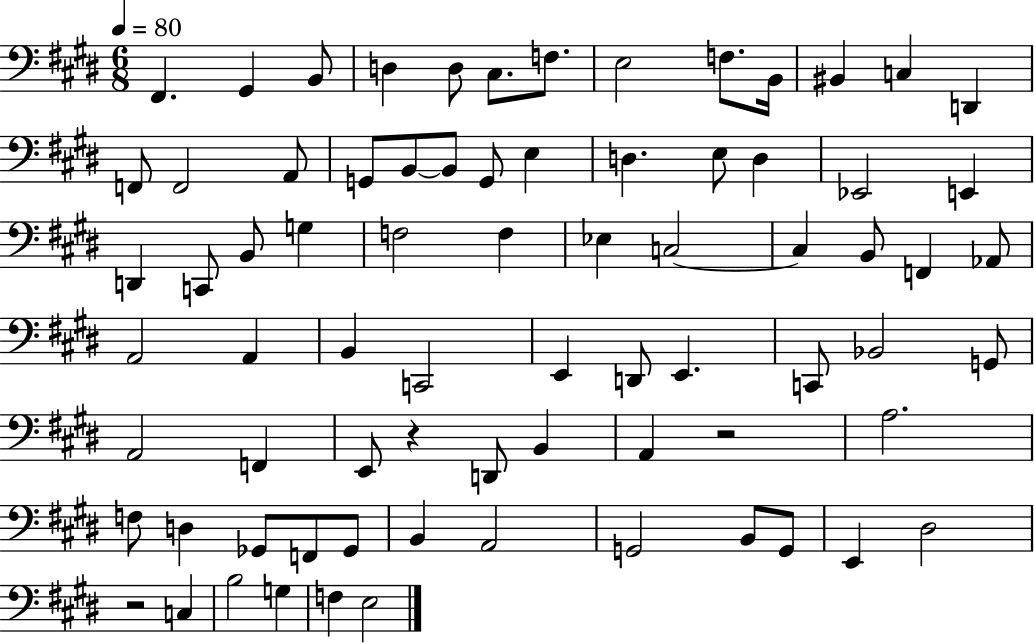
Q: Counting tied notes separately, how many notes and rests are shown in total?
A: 75